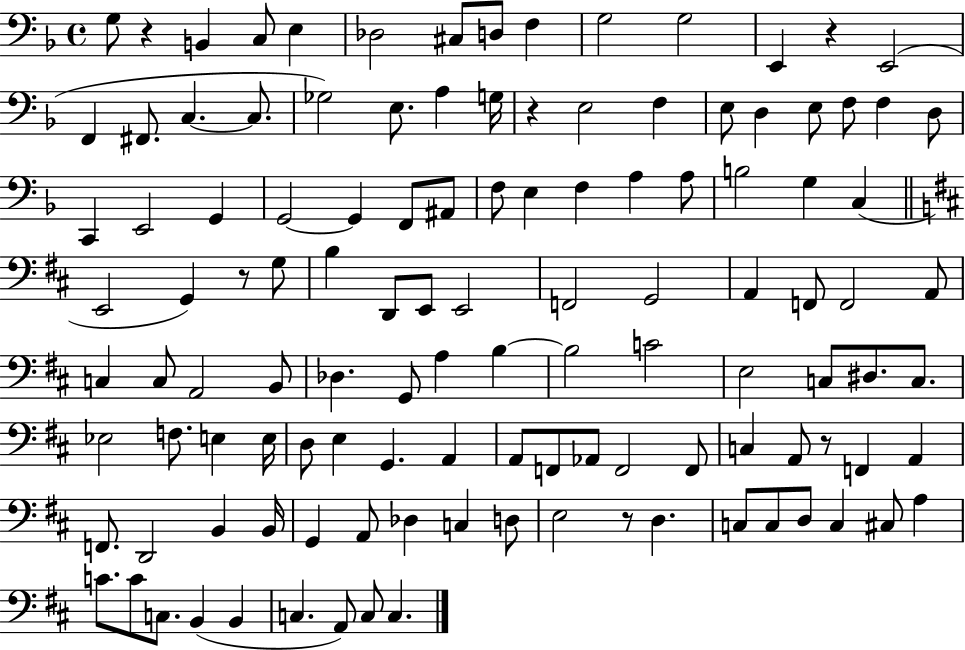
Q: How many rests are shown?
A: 6